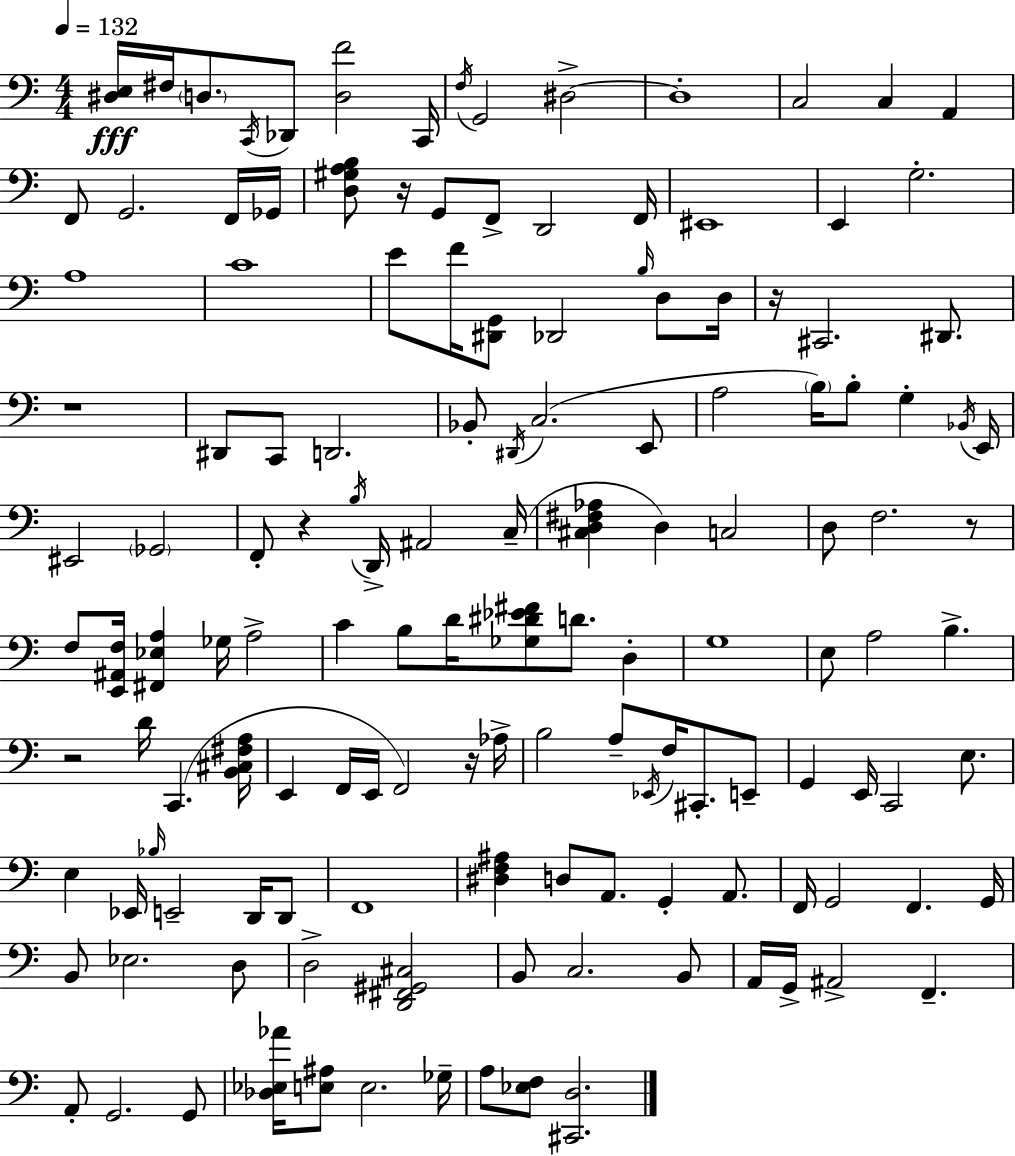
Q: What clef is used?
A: bass